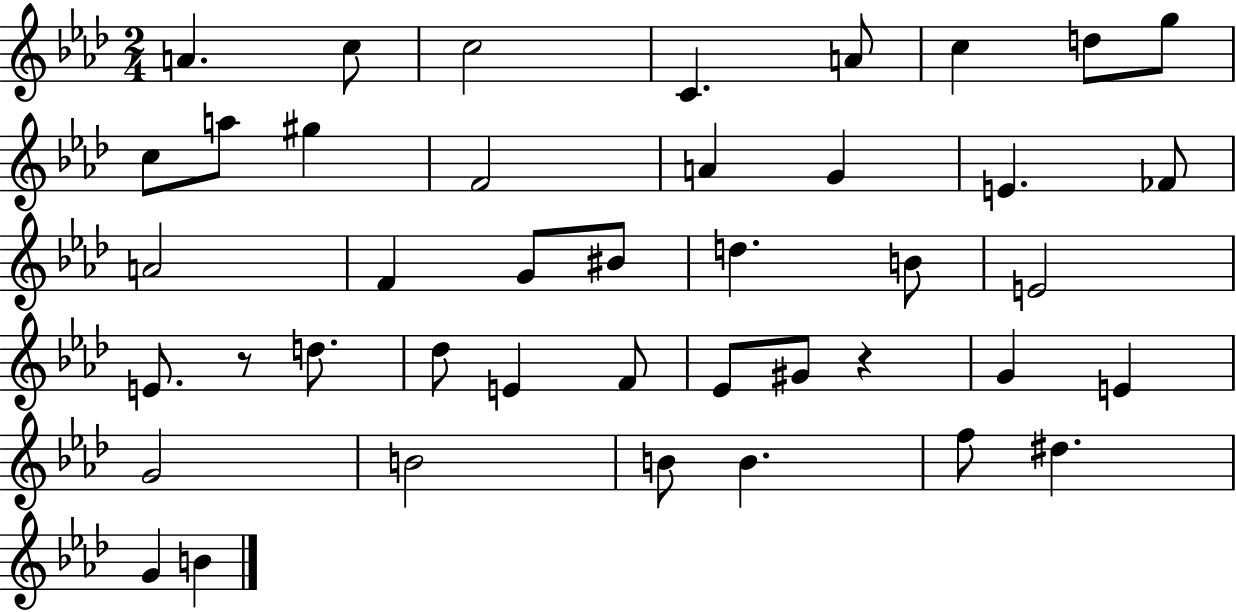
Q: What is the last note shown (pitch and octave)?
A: B4